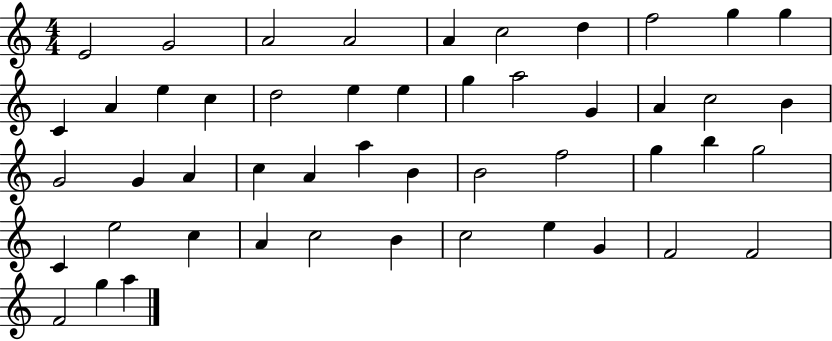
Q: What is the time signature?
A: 4/4